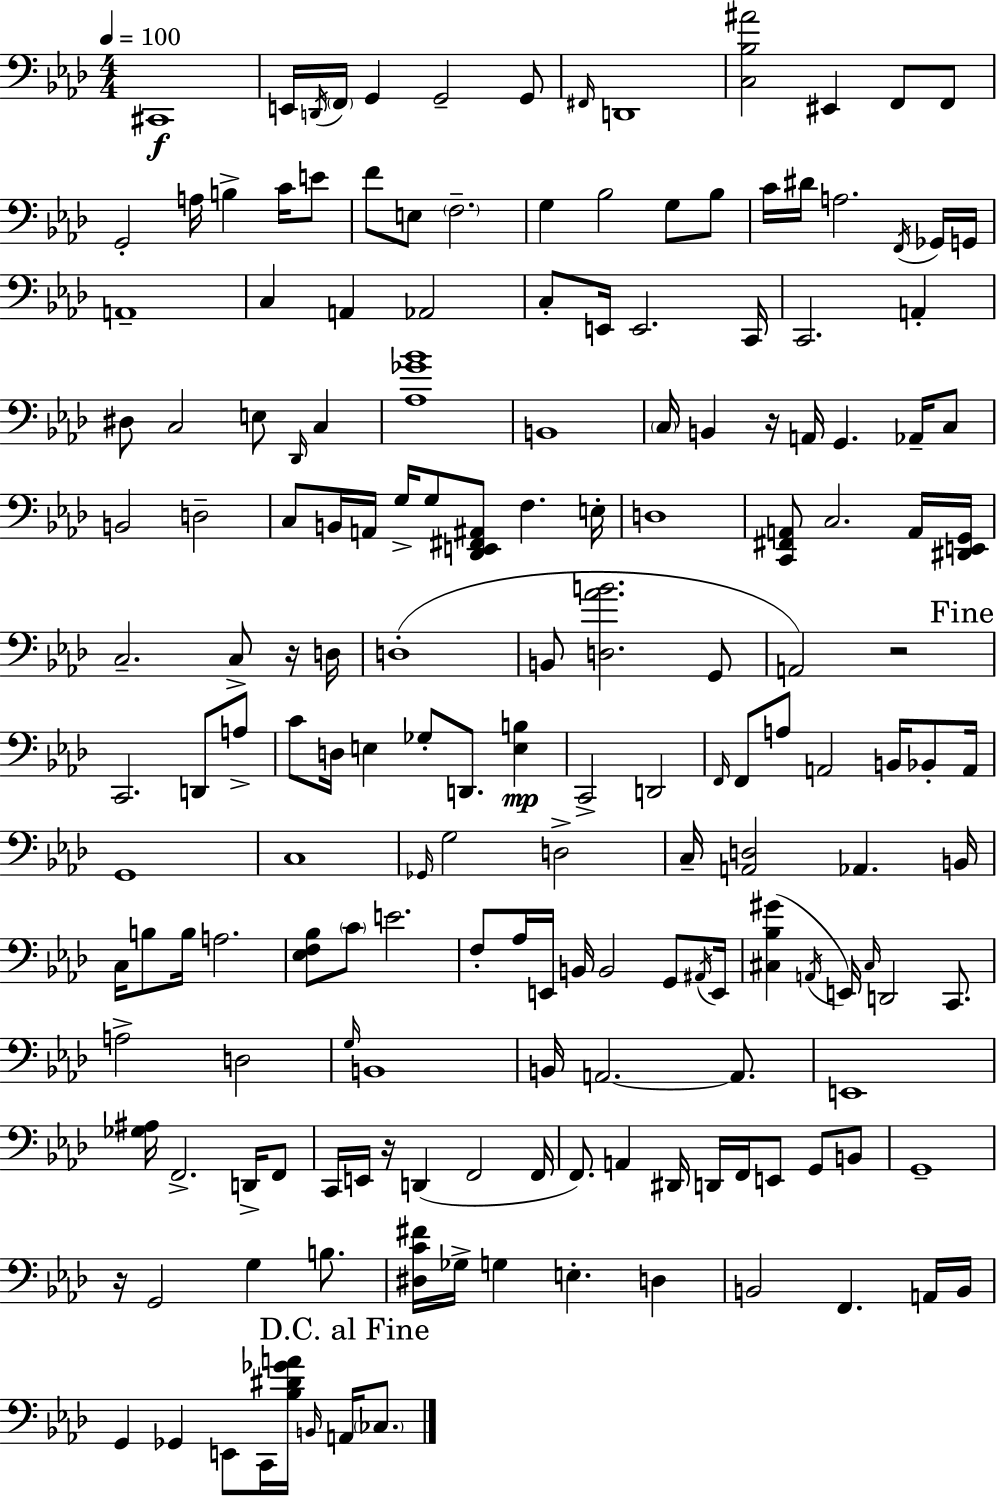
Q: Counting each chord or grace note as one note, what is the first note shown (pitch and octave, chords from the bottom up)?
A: C#2